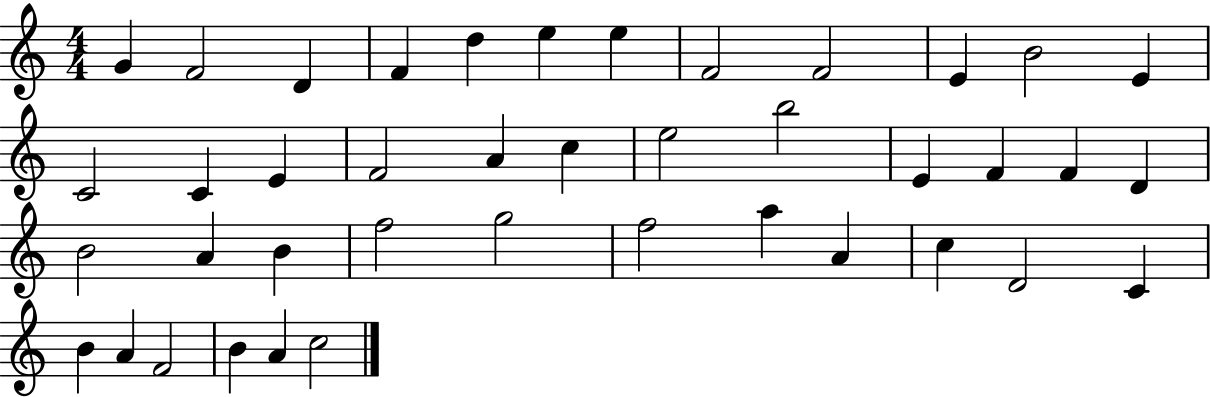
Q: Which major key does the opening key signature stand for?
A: C major